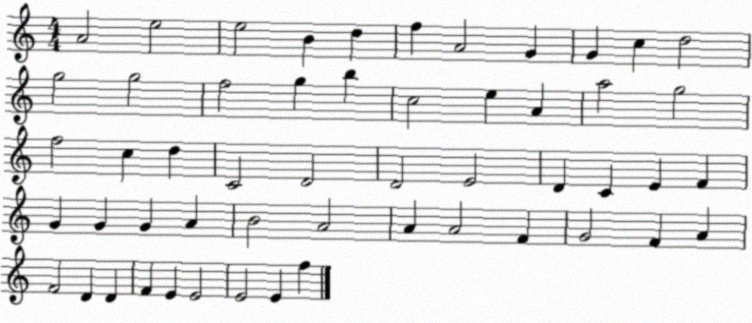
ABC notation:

X:1
T:
M:4/4
L:1/8
K:C
A4 e4 | e4 B2 d2 | f2 A4 G2 | G2 c2 d4 |
g4 g4 | f4 g2 b2 | c4 e2 A2 | a4 g4 |
f4 c2 d2 | C4 D4 | D4 E4 | D2 C2 E2 F2 |
G2 G2 G2 A2 | B4 A4 | A2 A4 F2 | G4 F2 A2 |
F4 D2 D2 | F2 E2 E4 | E4 E2 f2 |]